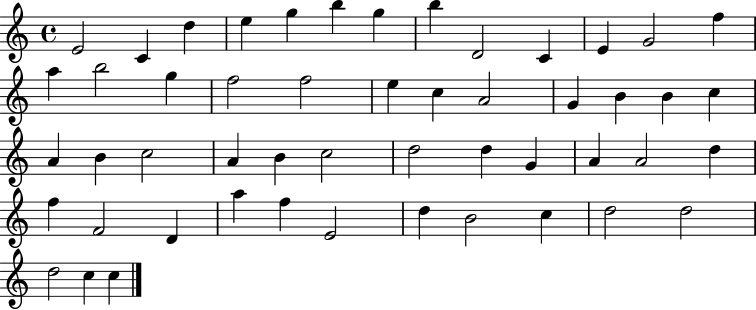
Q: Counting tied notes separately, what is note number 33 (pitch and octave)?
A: D5